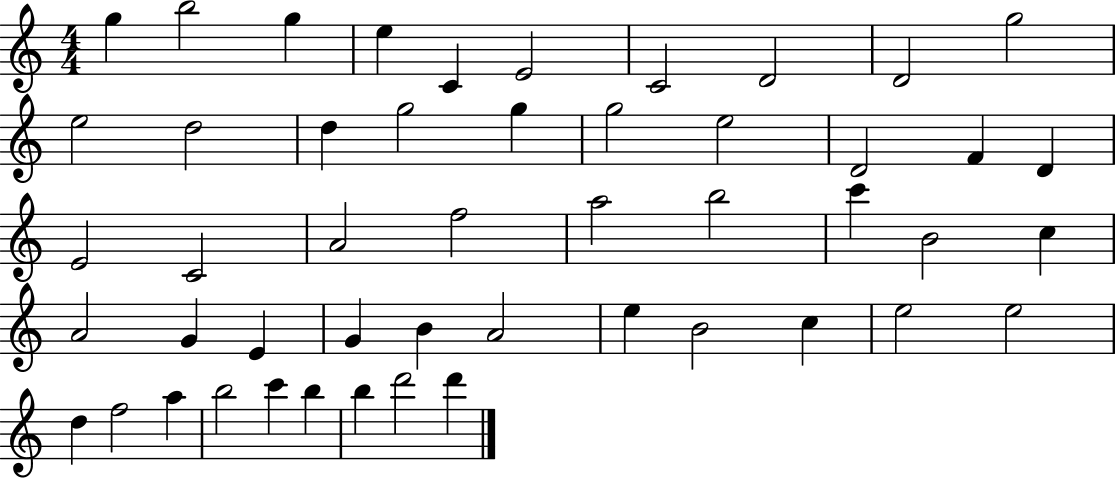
G5/q B5/h G5/q E5/q C4/q E4/h C4/h D4/h D4/h G5/h E5/h D5/h D5/q G5/h G5/q G5/h E5/h D4/h F4/q D4/q E4/h C4/h A4/h F5/h A5/h B5/h C6/q B4/h C5/q A4/h G4/q E4/q G4/q B4/q A4/h E5/q B4/h C5/q E5/h E5/h D5/q F5/h A5/q B5/h C6/q B5/q B5/q D6/h D6/q